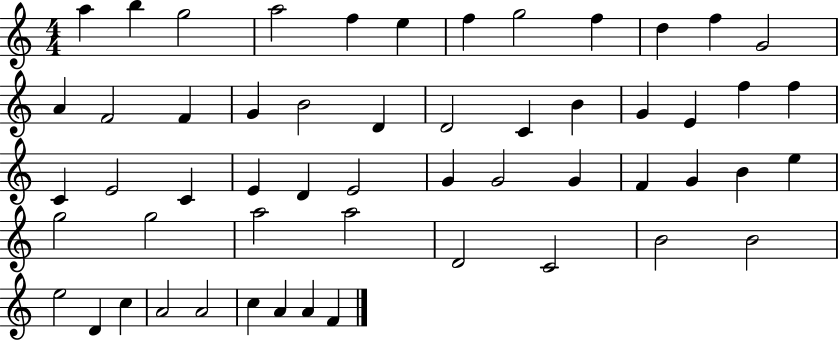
X:1
T:
M:4/4
L:1/8
K:C
a2 b2 g4 | a4 f2 e2 | f2 g4 f2 | d2 f2 G4 |
A2 F4 F2 | G2 B4 D2 | D4 C2 B2 | G2 E2 f2 f2 |
C2 E4 C2 | E2 D2 E4 | G2 G4 G2 | F2 G2 B2 e2 |
g4 g4 | a4 a4 | D4 C4 | B4 B4 |
e4 D2 c2 | A4 A4 | c2 A2 A2 F2 |]